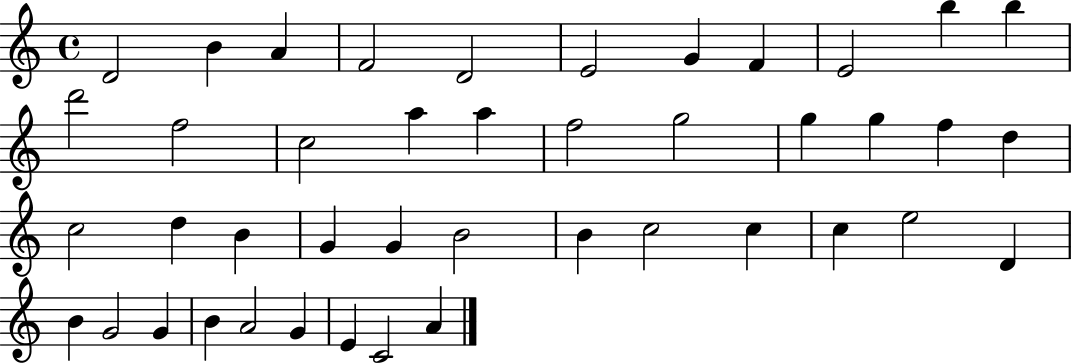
{
  \clef treble
  \time 4/4
  \defaultTimeSignature
  \key c \major
  d'2 b'4 a'4 | f'2 d'2 | e'2 g'4 f'4 | e'2 b''4 b''4 | \break d'''2 f''2 | c''2 a''4 a''4 | f''2 g''2 | g''4 g''4 f''4 d''4 | \break c''2 d''4 b'4 | g'4 g'4 b'2 | b'4 c''2 c''4 | c''4 e''2 d'4 | \break b'4 g'2 g'4 | b'4 a'2 g'4 | e'4 c'2 a'4 | \bar "|."
}